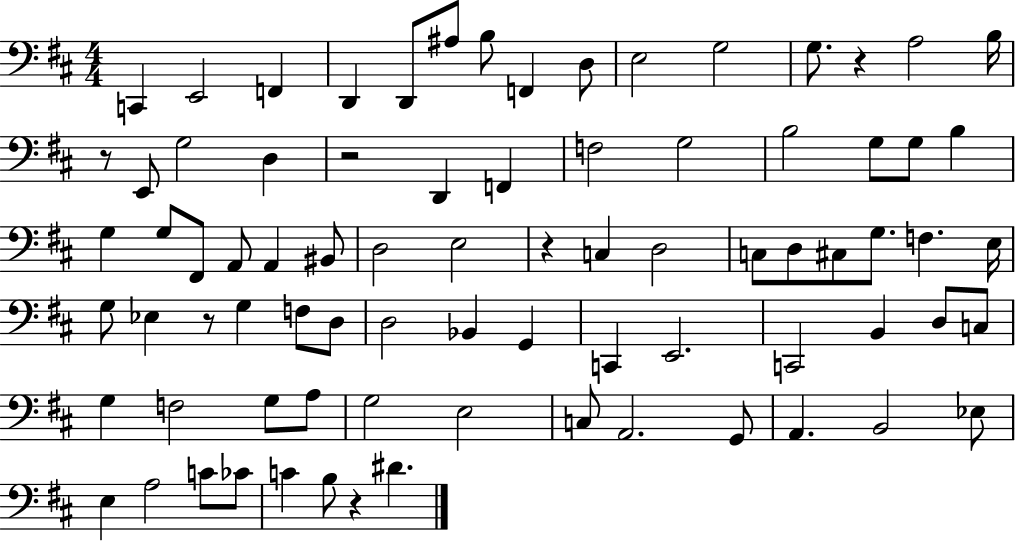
X:1
T:
M:4/4
L:1/8
K:D clef=bass
=C,,2 E,,4 =F,,2 | D,,2 D,, ^A, B, =F,,2 D, | E,4 G,4 | G,3/2 z2 A,4 B,/2 |
z E,, G,4 D,2 | z4 D,,2 =F,,2 | =F,4 G,4 | B,4 G, G, B,2 |
G,2 G, F,, A,, A,,2 ^B,, | D,4 E,4 | z2 =C,2 D,4 | =C, D, ^C, G,3/2 =F,3 E,/2 |
G, _E,2 z G,2 =F, D, | D,4 _B,,2 G,,2 | =C,,2 E,,6 | =C,,4 B,,2 D, =C, |
G,2 =F,4 G, A, | G,4 E,4 | =C, A,,6 G,, | A,,3 B,,4 _E, |
E,2 A,4 =C _C | =C2 B, z2 ^D3 |]